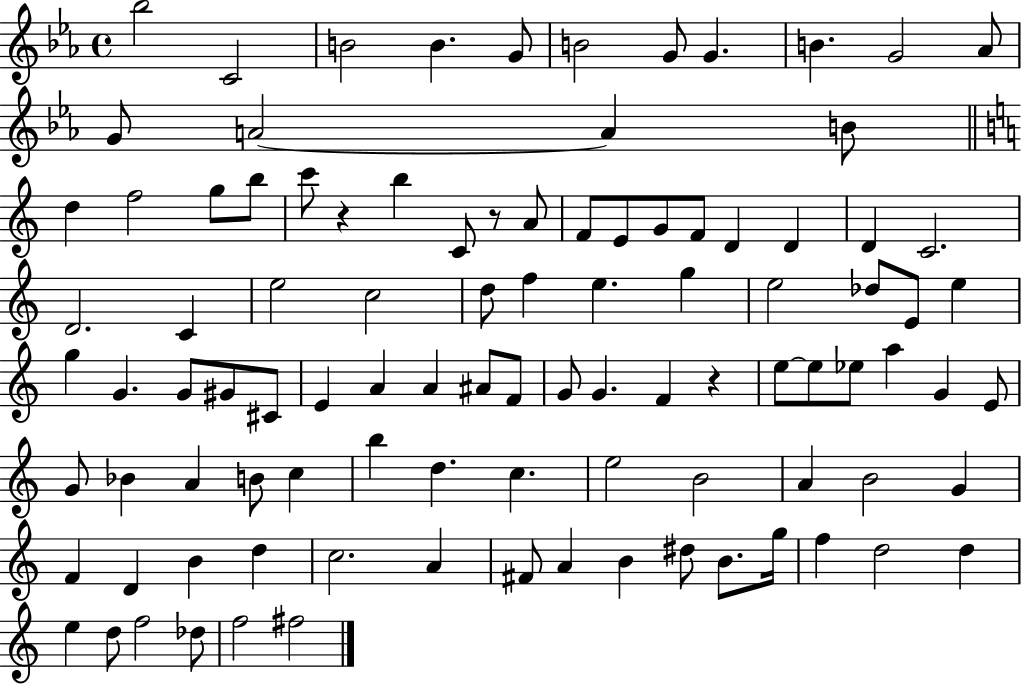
Bb5/h C4/h B4/h B4/q. G4/e B4/h G4/e G4/q. B4/q. G4/h Ab4/e G4/e A4/h A4/q B4/e D5/q F5/h G5/e B5/e C6/e R/q B5/q C4/e R/e A4/e F4/e E4/e G4/e F4/e D4/q D4/q D4/q C4/h. D4/h. C4/q E5/h C5/h D5/e F5/q E5/q. G5/q E5/h Db5/e E4/e E5/q G5/q G4/q. G4/e G#4/e C#4/e E4/q A4/q A4/q A#4/e F4/e G4/e G4/q. F4/q R/q E5/e E5/e Eb5/e A5/q G4/q E4/e G4/e Bb4/q A4/q B4/e C5/q B5/q D5/q. C5/q. E5/h B4/h A4/q B4/h G4/q F4/q D4/q B4/q D5/q C5/h. A4/q F#4/e A4/q B4/q D#5/e B4/e. G5/s F5/q D5/h D5/q E5/q D5/e F5/h Db5/e F5/h F#5/h